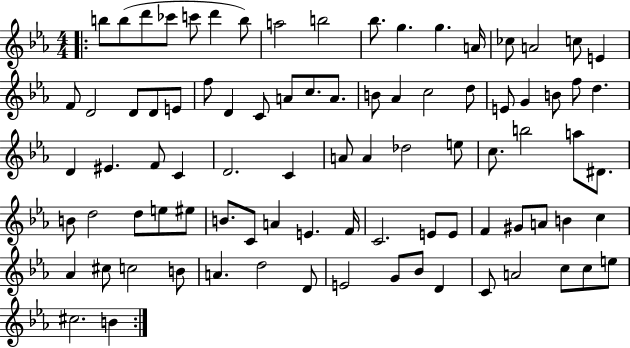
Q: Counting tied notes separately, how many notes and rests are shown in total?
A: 87